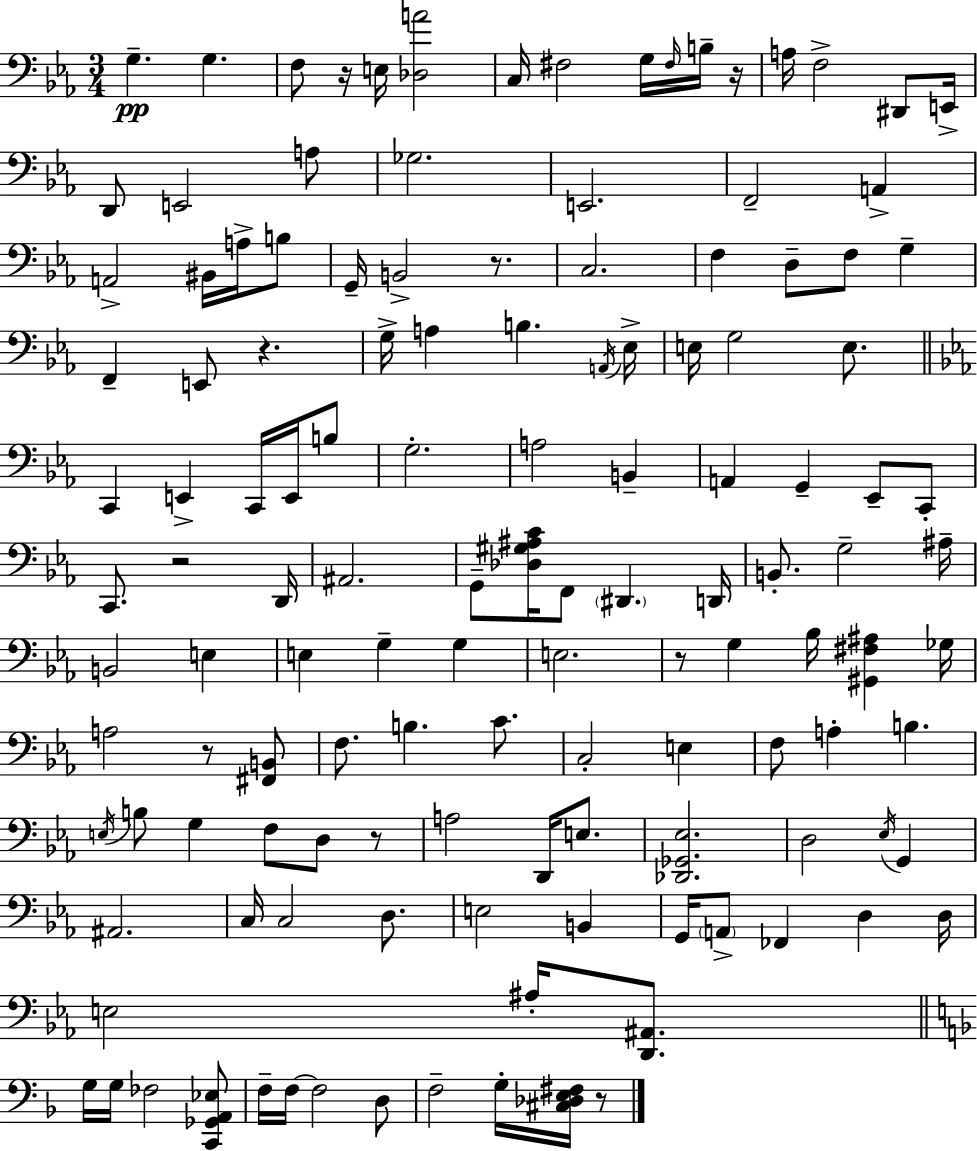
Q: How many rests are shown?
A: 9